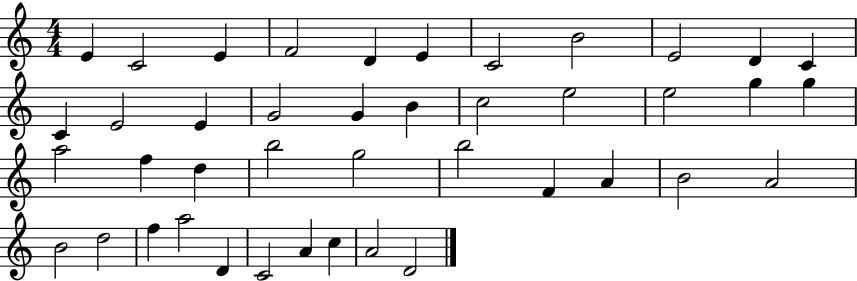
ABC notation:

X:1
T:
M:4/4
L:1/8
K:C
E2 C4 E2 | F4 D2 E2 | C4 B4 | E4 D2 C2 |
C2 E4 E2 | G4 G2 B2 | c4 e4 | e4 g2 g2 |
a4 f2 d2 | b4 g4 | b4 F2 A2 | B4 A4 |
B4 d4 | f2 a4 D2 | C4 A2 c2 | A4 D4 |]